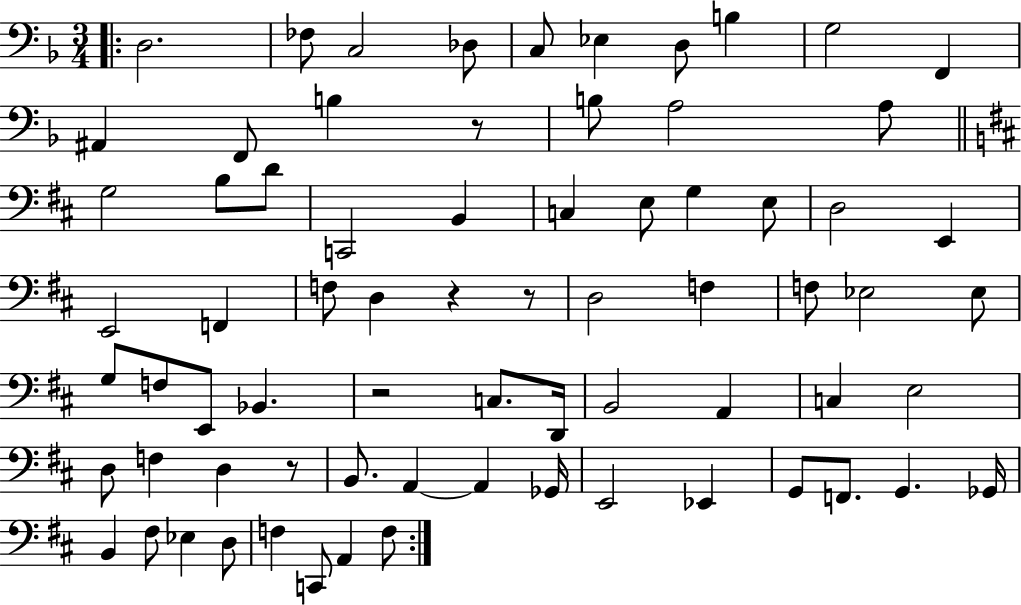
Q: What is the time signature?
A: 3/4